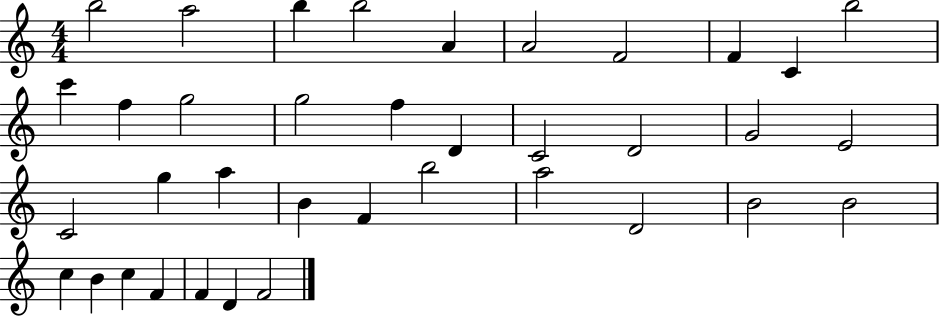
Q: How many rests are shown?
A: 0